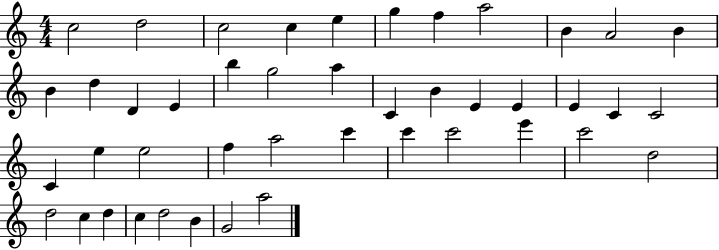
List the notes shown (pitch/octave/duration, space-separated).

C5/h D5/h C5/h C5/q E5/q G5/q F5/q A5/h B4/q A4/h B4/q B4/q D5/q D4/q E4/q B5/q G5/h A5/q C4/q B4/q E4/q E4/q E4/q C4/q C4/h C4/q E5/q E5/h F5/q A5/h C6/q C6/q C6/h E6/q C6/h D5/h D5/h C5/q D5/q C5/q D5/h B4/q G4/h A5/h